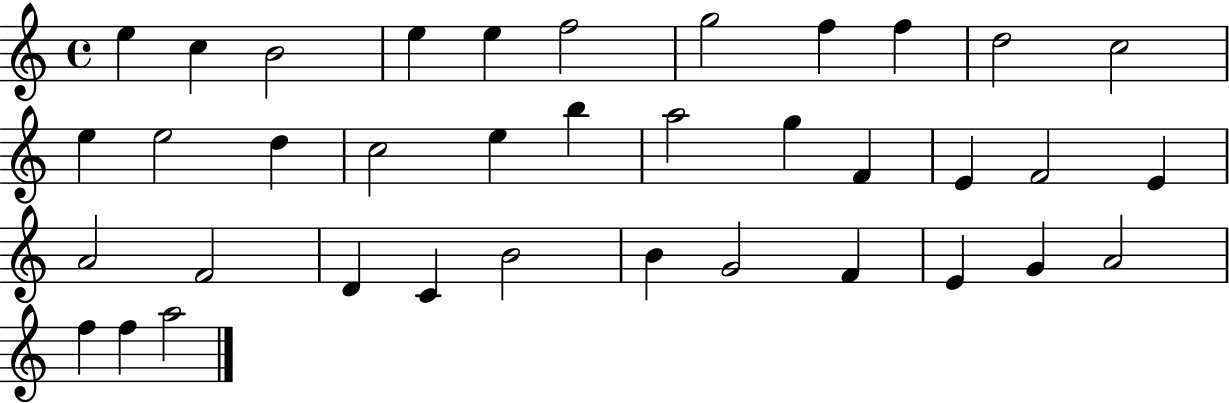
X:1
T:
M:C
L:1/8
K:C
e2 c2 B4 | e2 e2 f4 | g4 f2 f2 | d4 c4 |
e2 e4 d2 | c4 e2 b2 | a4 g2 F2 | E2 F4 E2 |
A4 F4 | D2 C2 B4 | B2 G4 F2 | E2 G2 A4 |
f2 f2 a4 |]